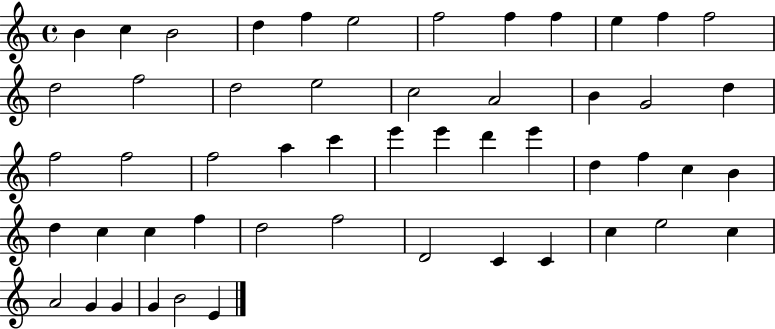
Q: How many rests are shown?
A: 0